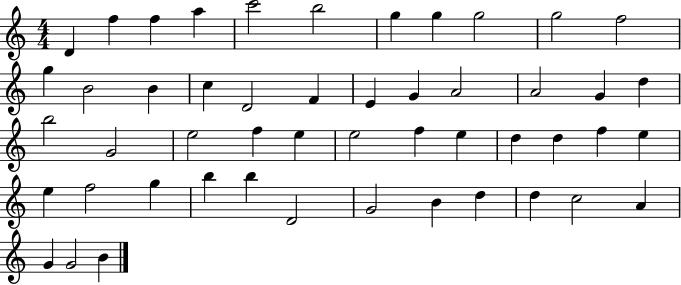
D4/q F5/q F5/q A5/q C6/h B5/h G5/q G5/q G5/h G5/h F5/h G5/q B4/h B4/q C5/q D4/h F4/q E4/q G4/q A4/h A4/h G4/q D5/q B5/h G4/h E5/h F5/q E5/q E5/h F5/q E5/q D5/q D5/q F5/q E5/q E5/q F5/h G5/q B5/q B5/q D4/h G4/h B4/q D5/q D5/q C5/h A4/q G4/q G4/h B4/q